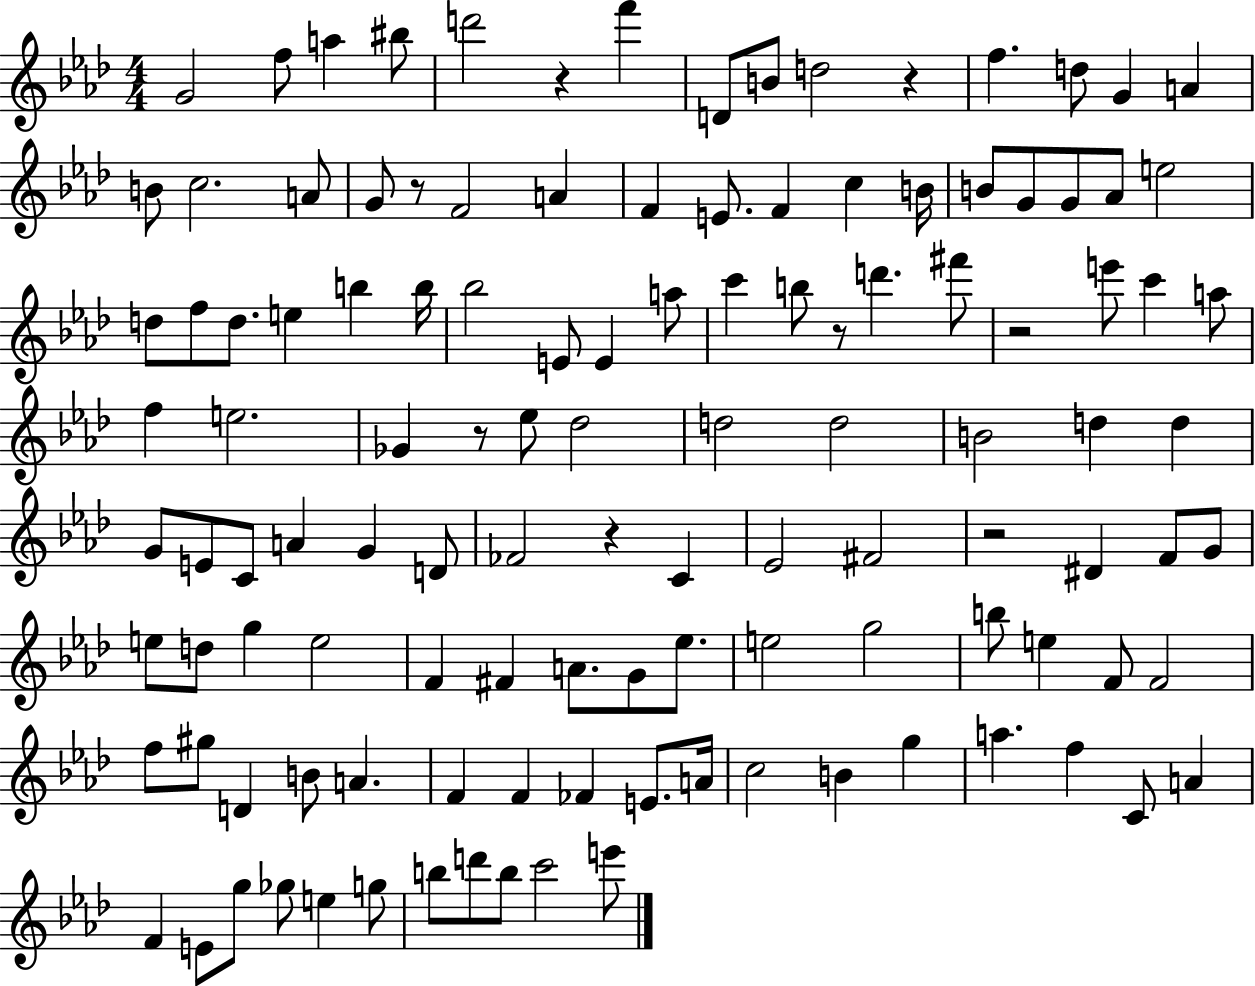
X:1
T:
M:4/4
L:1/8
K:Ab
G4 f =a2 ^b | =d'4 z2 f'2 | =D =B =d4 z2 | f3 =d G2 =A2 |
=B c6 =A | G z F4 =A2 | F2 =E3/2 F2 c2 =B/2 | =B G G A =e4 |
=d f =d3/2 =e2 =b2 =b/2 | b4 =E =E2 =a | c'2 =b z =d'3 ^f' | z4 =e' c'2 =a |
f2 =e6 | _G2 z e d4 | =d4 =d4 | =B4 =d2 =d2 |
G =E C =A2 G2 =D | _F4 z2 C2 | E4 ^F4 | z4 ^D2 F G |
=e =d g2 =e4 | F2 ^F2 =A3/2 G e3/2 | =e4 g4 | =b =e2 F F4 |
f ^g =D2 =B =A3 | F2 F2 _F2 =E3/2 =A/2 | c4 =B2 g2 | =a3 f2 C =A2 |
F2 =E g _g =e2 =g | =b =d' =b c'4 =e' |]